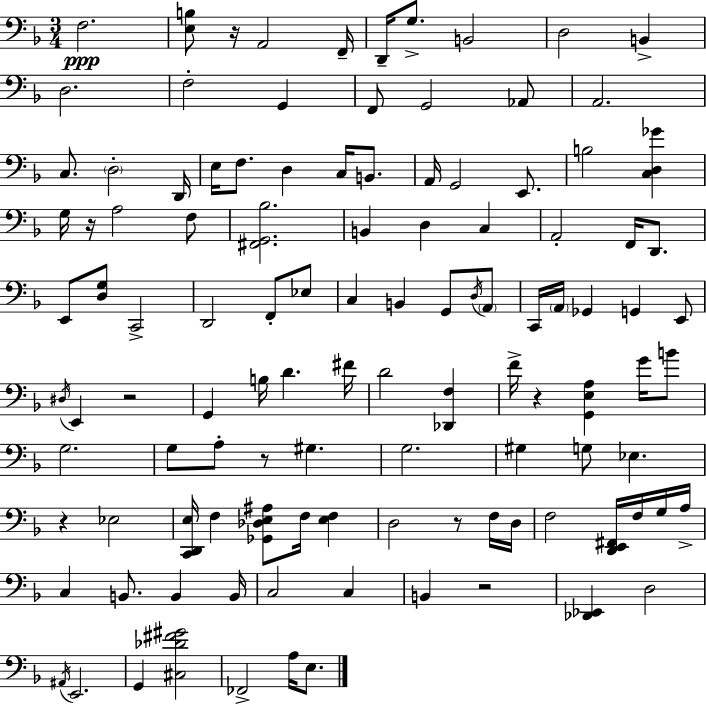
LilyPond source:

{
  \clef bass
  \numericTimeSignature
  \time 3/4
  \key d \minor
  f2.\ppp | <e b>8 r16 a,2 f,16-- | d,16-- g8.-> b,2 | d2 b,4-> | \break d2. | f2-. g,4 | f,8 g,2 aes,8 | a,2. | \break c8. \parenthesize d2-. d,16 | e16 f8. d4 c16 b,8. | a,16 g,2 e,8. | b2 <c d ges'>4 | \break g16 r16 a2 f8 | <fis, g, bes>2. | b,4 d4 c4 | a,2-. f,16 d,8. | \break e,8 <d g>8 c,2-> | d,2 f,8-. ees8 | c4 b,4 g,8 \acciaccatura { d16 } \parenthesize a,8 | c,16 \parenthesize a,16 ges,4 g,4 e,8 | \break \acciaccatura { dis16 } e,4 r2 | g,4 b16 d'4. fis'16 | d'2 <des, f>4 | f'16-> r4 <g, e a>4 g'16 b'8 | \break g2. | g8 a8-. r8 gis4. | g2. | gis4 g8 ees4. | \break r4 ees2 | <c, d, e>16 f4 <ges, des e ais>8 f16 <e f>4 | d2 r8 f16 d16 | f2 <d, e, fis,>16 f16 g16 a16-> | \break c4 b,8. b,4 b,16 | c2 c4 | b,4 r2 | <des, ees,>4 d2 | \break \acciaccatura { ais,16 } e,2. | g,4 <cis des' fis' gis'>2 | fes,2-> a16 e8. | \bar "|."
}